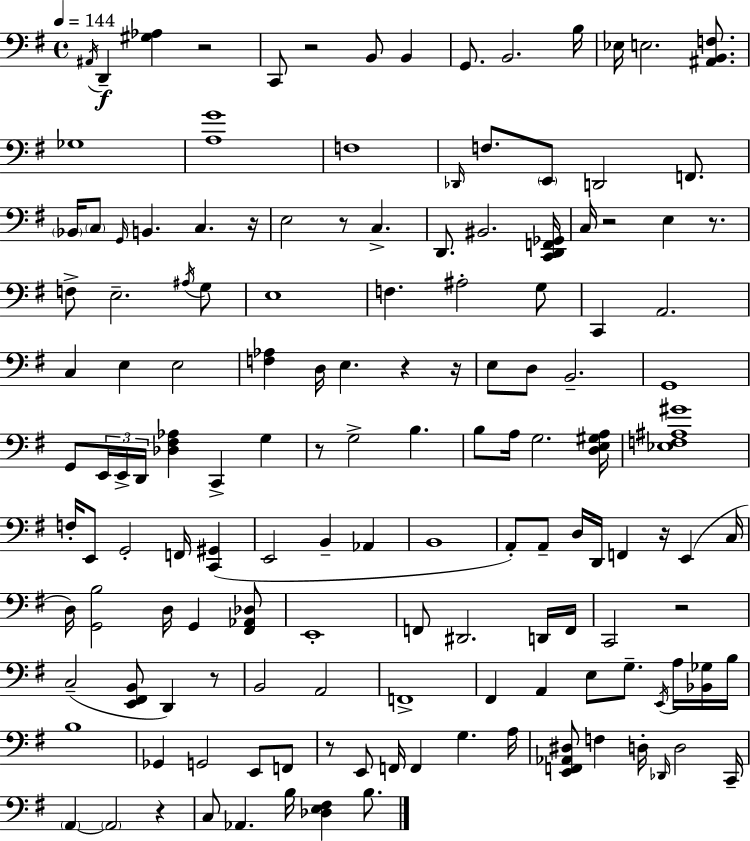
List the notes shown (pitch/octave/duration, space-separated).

{A#2/s} D2/q [G#3,Ab3]/q R/h C2/e R/h B2/e B2/q G2/e. B2/h. B3/s Eb3/s E3/h. [A#2,B2,F3]/e. Gb3/w [A3,G4]/w F3/w {Db2/s} F3/e. E2/e D2/h F2/e. Bb2/s C3/e {G2/s} B2/q. C3/q. R/s E3/h R/e C3/q. D2/e. B#2/h. [C2,D2,F2,Gb2]/s C3/s R/h E3/q R/e. F3/e E3/h. {A#3/s} G3/e E3/w F3/q. A#3/h G3/e C2/q A2/h. C3/q E3/q E3/h [F3,Ab3]/q D3/s E3/q. R/q R/s E3/e D3/e B2/h. G2/w G2/e 3(E2/s E2/s D2/s) [Db3,F#3,Ab3]/q C2/q G3/q R/e G3/h B3/q. B3/e A3/s G3/h. [D3,E3,G#3,A3]/s [Eb3,F3,A#3,G#4]/w F3/s E2/e G2/h F2/s [C2,G#2]/q E2/h B2/q Ab2/q B2/w A2/e A2/e D3/s D2/s F2/q R/s E2/q C3/s D3/s [G2,B3]/h D3/s G2/q [F#2,Ab2,Db3]/e E2/w F2/e D#2/h. D2/s F2/s C2/h R/h C3/h [E2,F#2,B2]/e D2/q R/e B2/h A2/h F2/w F#2/q A2/q E3/e G3/e. {E2/s} A3/s [Bb2,Gb3]/s B3/s B3/w Gb2/q G2/h E2/e F2/e R/e E2/e F2/s F2/q G3/q. A3/s [E2,F2,Ab2,D#3]/e F3/q D3/s {Db2/s} D3/h C2/s A2/q A2/h R/q C3/e Ab2/q. B3/s [Db3,E3,F#3]/q B3/e.